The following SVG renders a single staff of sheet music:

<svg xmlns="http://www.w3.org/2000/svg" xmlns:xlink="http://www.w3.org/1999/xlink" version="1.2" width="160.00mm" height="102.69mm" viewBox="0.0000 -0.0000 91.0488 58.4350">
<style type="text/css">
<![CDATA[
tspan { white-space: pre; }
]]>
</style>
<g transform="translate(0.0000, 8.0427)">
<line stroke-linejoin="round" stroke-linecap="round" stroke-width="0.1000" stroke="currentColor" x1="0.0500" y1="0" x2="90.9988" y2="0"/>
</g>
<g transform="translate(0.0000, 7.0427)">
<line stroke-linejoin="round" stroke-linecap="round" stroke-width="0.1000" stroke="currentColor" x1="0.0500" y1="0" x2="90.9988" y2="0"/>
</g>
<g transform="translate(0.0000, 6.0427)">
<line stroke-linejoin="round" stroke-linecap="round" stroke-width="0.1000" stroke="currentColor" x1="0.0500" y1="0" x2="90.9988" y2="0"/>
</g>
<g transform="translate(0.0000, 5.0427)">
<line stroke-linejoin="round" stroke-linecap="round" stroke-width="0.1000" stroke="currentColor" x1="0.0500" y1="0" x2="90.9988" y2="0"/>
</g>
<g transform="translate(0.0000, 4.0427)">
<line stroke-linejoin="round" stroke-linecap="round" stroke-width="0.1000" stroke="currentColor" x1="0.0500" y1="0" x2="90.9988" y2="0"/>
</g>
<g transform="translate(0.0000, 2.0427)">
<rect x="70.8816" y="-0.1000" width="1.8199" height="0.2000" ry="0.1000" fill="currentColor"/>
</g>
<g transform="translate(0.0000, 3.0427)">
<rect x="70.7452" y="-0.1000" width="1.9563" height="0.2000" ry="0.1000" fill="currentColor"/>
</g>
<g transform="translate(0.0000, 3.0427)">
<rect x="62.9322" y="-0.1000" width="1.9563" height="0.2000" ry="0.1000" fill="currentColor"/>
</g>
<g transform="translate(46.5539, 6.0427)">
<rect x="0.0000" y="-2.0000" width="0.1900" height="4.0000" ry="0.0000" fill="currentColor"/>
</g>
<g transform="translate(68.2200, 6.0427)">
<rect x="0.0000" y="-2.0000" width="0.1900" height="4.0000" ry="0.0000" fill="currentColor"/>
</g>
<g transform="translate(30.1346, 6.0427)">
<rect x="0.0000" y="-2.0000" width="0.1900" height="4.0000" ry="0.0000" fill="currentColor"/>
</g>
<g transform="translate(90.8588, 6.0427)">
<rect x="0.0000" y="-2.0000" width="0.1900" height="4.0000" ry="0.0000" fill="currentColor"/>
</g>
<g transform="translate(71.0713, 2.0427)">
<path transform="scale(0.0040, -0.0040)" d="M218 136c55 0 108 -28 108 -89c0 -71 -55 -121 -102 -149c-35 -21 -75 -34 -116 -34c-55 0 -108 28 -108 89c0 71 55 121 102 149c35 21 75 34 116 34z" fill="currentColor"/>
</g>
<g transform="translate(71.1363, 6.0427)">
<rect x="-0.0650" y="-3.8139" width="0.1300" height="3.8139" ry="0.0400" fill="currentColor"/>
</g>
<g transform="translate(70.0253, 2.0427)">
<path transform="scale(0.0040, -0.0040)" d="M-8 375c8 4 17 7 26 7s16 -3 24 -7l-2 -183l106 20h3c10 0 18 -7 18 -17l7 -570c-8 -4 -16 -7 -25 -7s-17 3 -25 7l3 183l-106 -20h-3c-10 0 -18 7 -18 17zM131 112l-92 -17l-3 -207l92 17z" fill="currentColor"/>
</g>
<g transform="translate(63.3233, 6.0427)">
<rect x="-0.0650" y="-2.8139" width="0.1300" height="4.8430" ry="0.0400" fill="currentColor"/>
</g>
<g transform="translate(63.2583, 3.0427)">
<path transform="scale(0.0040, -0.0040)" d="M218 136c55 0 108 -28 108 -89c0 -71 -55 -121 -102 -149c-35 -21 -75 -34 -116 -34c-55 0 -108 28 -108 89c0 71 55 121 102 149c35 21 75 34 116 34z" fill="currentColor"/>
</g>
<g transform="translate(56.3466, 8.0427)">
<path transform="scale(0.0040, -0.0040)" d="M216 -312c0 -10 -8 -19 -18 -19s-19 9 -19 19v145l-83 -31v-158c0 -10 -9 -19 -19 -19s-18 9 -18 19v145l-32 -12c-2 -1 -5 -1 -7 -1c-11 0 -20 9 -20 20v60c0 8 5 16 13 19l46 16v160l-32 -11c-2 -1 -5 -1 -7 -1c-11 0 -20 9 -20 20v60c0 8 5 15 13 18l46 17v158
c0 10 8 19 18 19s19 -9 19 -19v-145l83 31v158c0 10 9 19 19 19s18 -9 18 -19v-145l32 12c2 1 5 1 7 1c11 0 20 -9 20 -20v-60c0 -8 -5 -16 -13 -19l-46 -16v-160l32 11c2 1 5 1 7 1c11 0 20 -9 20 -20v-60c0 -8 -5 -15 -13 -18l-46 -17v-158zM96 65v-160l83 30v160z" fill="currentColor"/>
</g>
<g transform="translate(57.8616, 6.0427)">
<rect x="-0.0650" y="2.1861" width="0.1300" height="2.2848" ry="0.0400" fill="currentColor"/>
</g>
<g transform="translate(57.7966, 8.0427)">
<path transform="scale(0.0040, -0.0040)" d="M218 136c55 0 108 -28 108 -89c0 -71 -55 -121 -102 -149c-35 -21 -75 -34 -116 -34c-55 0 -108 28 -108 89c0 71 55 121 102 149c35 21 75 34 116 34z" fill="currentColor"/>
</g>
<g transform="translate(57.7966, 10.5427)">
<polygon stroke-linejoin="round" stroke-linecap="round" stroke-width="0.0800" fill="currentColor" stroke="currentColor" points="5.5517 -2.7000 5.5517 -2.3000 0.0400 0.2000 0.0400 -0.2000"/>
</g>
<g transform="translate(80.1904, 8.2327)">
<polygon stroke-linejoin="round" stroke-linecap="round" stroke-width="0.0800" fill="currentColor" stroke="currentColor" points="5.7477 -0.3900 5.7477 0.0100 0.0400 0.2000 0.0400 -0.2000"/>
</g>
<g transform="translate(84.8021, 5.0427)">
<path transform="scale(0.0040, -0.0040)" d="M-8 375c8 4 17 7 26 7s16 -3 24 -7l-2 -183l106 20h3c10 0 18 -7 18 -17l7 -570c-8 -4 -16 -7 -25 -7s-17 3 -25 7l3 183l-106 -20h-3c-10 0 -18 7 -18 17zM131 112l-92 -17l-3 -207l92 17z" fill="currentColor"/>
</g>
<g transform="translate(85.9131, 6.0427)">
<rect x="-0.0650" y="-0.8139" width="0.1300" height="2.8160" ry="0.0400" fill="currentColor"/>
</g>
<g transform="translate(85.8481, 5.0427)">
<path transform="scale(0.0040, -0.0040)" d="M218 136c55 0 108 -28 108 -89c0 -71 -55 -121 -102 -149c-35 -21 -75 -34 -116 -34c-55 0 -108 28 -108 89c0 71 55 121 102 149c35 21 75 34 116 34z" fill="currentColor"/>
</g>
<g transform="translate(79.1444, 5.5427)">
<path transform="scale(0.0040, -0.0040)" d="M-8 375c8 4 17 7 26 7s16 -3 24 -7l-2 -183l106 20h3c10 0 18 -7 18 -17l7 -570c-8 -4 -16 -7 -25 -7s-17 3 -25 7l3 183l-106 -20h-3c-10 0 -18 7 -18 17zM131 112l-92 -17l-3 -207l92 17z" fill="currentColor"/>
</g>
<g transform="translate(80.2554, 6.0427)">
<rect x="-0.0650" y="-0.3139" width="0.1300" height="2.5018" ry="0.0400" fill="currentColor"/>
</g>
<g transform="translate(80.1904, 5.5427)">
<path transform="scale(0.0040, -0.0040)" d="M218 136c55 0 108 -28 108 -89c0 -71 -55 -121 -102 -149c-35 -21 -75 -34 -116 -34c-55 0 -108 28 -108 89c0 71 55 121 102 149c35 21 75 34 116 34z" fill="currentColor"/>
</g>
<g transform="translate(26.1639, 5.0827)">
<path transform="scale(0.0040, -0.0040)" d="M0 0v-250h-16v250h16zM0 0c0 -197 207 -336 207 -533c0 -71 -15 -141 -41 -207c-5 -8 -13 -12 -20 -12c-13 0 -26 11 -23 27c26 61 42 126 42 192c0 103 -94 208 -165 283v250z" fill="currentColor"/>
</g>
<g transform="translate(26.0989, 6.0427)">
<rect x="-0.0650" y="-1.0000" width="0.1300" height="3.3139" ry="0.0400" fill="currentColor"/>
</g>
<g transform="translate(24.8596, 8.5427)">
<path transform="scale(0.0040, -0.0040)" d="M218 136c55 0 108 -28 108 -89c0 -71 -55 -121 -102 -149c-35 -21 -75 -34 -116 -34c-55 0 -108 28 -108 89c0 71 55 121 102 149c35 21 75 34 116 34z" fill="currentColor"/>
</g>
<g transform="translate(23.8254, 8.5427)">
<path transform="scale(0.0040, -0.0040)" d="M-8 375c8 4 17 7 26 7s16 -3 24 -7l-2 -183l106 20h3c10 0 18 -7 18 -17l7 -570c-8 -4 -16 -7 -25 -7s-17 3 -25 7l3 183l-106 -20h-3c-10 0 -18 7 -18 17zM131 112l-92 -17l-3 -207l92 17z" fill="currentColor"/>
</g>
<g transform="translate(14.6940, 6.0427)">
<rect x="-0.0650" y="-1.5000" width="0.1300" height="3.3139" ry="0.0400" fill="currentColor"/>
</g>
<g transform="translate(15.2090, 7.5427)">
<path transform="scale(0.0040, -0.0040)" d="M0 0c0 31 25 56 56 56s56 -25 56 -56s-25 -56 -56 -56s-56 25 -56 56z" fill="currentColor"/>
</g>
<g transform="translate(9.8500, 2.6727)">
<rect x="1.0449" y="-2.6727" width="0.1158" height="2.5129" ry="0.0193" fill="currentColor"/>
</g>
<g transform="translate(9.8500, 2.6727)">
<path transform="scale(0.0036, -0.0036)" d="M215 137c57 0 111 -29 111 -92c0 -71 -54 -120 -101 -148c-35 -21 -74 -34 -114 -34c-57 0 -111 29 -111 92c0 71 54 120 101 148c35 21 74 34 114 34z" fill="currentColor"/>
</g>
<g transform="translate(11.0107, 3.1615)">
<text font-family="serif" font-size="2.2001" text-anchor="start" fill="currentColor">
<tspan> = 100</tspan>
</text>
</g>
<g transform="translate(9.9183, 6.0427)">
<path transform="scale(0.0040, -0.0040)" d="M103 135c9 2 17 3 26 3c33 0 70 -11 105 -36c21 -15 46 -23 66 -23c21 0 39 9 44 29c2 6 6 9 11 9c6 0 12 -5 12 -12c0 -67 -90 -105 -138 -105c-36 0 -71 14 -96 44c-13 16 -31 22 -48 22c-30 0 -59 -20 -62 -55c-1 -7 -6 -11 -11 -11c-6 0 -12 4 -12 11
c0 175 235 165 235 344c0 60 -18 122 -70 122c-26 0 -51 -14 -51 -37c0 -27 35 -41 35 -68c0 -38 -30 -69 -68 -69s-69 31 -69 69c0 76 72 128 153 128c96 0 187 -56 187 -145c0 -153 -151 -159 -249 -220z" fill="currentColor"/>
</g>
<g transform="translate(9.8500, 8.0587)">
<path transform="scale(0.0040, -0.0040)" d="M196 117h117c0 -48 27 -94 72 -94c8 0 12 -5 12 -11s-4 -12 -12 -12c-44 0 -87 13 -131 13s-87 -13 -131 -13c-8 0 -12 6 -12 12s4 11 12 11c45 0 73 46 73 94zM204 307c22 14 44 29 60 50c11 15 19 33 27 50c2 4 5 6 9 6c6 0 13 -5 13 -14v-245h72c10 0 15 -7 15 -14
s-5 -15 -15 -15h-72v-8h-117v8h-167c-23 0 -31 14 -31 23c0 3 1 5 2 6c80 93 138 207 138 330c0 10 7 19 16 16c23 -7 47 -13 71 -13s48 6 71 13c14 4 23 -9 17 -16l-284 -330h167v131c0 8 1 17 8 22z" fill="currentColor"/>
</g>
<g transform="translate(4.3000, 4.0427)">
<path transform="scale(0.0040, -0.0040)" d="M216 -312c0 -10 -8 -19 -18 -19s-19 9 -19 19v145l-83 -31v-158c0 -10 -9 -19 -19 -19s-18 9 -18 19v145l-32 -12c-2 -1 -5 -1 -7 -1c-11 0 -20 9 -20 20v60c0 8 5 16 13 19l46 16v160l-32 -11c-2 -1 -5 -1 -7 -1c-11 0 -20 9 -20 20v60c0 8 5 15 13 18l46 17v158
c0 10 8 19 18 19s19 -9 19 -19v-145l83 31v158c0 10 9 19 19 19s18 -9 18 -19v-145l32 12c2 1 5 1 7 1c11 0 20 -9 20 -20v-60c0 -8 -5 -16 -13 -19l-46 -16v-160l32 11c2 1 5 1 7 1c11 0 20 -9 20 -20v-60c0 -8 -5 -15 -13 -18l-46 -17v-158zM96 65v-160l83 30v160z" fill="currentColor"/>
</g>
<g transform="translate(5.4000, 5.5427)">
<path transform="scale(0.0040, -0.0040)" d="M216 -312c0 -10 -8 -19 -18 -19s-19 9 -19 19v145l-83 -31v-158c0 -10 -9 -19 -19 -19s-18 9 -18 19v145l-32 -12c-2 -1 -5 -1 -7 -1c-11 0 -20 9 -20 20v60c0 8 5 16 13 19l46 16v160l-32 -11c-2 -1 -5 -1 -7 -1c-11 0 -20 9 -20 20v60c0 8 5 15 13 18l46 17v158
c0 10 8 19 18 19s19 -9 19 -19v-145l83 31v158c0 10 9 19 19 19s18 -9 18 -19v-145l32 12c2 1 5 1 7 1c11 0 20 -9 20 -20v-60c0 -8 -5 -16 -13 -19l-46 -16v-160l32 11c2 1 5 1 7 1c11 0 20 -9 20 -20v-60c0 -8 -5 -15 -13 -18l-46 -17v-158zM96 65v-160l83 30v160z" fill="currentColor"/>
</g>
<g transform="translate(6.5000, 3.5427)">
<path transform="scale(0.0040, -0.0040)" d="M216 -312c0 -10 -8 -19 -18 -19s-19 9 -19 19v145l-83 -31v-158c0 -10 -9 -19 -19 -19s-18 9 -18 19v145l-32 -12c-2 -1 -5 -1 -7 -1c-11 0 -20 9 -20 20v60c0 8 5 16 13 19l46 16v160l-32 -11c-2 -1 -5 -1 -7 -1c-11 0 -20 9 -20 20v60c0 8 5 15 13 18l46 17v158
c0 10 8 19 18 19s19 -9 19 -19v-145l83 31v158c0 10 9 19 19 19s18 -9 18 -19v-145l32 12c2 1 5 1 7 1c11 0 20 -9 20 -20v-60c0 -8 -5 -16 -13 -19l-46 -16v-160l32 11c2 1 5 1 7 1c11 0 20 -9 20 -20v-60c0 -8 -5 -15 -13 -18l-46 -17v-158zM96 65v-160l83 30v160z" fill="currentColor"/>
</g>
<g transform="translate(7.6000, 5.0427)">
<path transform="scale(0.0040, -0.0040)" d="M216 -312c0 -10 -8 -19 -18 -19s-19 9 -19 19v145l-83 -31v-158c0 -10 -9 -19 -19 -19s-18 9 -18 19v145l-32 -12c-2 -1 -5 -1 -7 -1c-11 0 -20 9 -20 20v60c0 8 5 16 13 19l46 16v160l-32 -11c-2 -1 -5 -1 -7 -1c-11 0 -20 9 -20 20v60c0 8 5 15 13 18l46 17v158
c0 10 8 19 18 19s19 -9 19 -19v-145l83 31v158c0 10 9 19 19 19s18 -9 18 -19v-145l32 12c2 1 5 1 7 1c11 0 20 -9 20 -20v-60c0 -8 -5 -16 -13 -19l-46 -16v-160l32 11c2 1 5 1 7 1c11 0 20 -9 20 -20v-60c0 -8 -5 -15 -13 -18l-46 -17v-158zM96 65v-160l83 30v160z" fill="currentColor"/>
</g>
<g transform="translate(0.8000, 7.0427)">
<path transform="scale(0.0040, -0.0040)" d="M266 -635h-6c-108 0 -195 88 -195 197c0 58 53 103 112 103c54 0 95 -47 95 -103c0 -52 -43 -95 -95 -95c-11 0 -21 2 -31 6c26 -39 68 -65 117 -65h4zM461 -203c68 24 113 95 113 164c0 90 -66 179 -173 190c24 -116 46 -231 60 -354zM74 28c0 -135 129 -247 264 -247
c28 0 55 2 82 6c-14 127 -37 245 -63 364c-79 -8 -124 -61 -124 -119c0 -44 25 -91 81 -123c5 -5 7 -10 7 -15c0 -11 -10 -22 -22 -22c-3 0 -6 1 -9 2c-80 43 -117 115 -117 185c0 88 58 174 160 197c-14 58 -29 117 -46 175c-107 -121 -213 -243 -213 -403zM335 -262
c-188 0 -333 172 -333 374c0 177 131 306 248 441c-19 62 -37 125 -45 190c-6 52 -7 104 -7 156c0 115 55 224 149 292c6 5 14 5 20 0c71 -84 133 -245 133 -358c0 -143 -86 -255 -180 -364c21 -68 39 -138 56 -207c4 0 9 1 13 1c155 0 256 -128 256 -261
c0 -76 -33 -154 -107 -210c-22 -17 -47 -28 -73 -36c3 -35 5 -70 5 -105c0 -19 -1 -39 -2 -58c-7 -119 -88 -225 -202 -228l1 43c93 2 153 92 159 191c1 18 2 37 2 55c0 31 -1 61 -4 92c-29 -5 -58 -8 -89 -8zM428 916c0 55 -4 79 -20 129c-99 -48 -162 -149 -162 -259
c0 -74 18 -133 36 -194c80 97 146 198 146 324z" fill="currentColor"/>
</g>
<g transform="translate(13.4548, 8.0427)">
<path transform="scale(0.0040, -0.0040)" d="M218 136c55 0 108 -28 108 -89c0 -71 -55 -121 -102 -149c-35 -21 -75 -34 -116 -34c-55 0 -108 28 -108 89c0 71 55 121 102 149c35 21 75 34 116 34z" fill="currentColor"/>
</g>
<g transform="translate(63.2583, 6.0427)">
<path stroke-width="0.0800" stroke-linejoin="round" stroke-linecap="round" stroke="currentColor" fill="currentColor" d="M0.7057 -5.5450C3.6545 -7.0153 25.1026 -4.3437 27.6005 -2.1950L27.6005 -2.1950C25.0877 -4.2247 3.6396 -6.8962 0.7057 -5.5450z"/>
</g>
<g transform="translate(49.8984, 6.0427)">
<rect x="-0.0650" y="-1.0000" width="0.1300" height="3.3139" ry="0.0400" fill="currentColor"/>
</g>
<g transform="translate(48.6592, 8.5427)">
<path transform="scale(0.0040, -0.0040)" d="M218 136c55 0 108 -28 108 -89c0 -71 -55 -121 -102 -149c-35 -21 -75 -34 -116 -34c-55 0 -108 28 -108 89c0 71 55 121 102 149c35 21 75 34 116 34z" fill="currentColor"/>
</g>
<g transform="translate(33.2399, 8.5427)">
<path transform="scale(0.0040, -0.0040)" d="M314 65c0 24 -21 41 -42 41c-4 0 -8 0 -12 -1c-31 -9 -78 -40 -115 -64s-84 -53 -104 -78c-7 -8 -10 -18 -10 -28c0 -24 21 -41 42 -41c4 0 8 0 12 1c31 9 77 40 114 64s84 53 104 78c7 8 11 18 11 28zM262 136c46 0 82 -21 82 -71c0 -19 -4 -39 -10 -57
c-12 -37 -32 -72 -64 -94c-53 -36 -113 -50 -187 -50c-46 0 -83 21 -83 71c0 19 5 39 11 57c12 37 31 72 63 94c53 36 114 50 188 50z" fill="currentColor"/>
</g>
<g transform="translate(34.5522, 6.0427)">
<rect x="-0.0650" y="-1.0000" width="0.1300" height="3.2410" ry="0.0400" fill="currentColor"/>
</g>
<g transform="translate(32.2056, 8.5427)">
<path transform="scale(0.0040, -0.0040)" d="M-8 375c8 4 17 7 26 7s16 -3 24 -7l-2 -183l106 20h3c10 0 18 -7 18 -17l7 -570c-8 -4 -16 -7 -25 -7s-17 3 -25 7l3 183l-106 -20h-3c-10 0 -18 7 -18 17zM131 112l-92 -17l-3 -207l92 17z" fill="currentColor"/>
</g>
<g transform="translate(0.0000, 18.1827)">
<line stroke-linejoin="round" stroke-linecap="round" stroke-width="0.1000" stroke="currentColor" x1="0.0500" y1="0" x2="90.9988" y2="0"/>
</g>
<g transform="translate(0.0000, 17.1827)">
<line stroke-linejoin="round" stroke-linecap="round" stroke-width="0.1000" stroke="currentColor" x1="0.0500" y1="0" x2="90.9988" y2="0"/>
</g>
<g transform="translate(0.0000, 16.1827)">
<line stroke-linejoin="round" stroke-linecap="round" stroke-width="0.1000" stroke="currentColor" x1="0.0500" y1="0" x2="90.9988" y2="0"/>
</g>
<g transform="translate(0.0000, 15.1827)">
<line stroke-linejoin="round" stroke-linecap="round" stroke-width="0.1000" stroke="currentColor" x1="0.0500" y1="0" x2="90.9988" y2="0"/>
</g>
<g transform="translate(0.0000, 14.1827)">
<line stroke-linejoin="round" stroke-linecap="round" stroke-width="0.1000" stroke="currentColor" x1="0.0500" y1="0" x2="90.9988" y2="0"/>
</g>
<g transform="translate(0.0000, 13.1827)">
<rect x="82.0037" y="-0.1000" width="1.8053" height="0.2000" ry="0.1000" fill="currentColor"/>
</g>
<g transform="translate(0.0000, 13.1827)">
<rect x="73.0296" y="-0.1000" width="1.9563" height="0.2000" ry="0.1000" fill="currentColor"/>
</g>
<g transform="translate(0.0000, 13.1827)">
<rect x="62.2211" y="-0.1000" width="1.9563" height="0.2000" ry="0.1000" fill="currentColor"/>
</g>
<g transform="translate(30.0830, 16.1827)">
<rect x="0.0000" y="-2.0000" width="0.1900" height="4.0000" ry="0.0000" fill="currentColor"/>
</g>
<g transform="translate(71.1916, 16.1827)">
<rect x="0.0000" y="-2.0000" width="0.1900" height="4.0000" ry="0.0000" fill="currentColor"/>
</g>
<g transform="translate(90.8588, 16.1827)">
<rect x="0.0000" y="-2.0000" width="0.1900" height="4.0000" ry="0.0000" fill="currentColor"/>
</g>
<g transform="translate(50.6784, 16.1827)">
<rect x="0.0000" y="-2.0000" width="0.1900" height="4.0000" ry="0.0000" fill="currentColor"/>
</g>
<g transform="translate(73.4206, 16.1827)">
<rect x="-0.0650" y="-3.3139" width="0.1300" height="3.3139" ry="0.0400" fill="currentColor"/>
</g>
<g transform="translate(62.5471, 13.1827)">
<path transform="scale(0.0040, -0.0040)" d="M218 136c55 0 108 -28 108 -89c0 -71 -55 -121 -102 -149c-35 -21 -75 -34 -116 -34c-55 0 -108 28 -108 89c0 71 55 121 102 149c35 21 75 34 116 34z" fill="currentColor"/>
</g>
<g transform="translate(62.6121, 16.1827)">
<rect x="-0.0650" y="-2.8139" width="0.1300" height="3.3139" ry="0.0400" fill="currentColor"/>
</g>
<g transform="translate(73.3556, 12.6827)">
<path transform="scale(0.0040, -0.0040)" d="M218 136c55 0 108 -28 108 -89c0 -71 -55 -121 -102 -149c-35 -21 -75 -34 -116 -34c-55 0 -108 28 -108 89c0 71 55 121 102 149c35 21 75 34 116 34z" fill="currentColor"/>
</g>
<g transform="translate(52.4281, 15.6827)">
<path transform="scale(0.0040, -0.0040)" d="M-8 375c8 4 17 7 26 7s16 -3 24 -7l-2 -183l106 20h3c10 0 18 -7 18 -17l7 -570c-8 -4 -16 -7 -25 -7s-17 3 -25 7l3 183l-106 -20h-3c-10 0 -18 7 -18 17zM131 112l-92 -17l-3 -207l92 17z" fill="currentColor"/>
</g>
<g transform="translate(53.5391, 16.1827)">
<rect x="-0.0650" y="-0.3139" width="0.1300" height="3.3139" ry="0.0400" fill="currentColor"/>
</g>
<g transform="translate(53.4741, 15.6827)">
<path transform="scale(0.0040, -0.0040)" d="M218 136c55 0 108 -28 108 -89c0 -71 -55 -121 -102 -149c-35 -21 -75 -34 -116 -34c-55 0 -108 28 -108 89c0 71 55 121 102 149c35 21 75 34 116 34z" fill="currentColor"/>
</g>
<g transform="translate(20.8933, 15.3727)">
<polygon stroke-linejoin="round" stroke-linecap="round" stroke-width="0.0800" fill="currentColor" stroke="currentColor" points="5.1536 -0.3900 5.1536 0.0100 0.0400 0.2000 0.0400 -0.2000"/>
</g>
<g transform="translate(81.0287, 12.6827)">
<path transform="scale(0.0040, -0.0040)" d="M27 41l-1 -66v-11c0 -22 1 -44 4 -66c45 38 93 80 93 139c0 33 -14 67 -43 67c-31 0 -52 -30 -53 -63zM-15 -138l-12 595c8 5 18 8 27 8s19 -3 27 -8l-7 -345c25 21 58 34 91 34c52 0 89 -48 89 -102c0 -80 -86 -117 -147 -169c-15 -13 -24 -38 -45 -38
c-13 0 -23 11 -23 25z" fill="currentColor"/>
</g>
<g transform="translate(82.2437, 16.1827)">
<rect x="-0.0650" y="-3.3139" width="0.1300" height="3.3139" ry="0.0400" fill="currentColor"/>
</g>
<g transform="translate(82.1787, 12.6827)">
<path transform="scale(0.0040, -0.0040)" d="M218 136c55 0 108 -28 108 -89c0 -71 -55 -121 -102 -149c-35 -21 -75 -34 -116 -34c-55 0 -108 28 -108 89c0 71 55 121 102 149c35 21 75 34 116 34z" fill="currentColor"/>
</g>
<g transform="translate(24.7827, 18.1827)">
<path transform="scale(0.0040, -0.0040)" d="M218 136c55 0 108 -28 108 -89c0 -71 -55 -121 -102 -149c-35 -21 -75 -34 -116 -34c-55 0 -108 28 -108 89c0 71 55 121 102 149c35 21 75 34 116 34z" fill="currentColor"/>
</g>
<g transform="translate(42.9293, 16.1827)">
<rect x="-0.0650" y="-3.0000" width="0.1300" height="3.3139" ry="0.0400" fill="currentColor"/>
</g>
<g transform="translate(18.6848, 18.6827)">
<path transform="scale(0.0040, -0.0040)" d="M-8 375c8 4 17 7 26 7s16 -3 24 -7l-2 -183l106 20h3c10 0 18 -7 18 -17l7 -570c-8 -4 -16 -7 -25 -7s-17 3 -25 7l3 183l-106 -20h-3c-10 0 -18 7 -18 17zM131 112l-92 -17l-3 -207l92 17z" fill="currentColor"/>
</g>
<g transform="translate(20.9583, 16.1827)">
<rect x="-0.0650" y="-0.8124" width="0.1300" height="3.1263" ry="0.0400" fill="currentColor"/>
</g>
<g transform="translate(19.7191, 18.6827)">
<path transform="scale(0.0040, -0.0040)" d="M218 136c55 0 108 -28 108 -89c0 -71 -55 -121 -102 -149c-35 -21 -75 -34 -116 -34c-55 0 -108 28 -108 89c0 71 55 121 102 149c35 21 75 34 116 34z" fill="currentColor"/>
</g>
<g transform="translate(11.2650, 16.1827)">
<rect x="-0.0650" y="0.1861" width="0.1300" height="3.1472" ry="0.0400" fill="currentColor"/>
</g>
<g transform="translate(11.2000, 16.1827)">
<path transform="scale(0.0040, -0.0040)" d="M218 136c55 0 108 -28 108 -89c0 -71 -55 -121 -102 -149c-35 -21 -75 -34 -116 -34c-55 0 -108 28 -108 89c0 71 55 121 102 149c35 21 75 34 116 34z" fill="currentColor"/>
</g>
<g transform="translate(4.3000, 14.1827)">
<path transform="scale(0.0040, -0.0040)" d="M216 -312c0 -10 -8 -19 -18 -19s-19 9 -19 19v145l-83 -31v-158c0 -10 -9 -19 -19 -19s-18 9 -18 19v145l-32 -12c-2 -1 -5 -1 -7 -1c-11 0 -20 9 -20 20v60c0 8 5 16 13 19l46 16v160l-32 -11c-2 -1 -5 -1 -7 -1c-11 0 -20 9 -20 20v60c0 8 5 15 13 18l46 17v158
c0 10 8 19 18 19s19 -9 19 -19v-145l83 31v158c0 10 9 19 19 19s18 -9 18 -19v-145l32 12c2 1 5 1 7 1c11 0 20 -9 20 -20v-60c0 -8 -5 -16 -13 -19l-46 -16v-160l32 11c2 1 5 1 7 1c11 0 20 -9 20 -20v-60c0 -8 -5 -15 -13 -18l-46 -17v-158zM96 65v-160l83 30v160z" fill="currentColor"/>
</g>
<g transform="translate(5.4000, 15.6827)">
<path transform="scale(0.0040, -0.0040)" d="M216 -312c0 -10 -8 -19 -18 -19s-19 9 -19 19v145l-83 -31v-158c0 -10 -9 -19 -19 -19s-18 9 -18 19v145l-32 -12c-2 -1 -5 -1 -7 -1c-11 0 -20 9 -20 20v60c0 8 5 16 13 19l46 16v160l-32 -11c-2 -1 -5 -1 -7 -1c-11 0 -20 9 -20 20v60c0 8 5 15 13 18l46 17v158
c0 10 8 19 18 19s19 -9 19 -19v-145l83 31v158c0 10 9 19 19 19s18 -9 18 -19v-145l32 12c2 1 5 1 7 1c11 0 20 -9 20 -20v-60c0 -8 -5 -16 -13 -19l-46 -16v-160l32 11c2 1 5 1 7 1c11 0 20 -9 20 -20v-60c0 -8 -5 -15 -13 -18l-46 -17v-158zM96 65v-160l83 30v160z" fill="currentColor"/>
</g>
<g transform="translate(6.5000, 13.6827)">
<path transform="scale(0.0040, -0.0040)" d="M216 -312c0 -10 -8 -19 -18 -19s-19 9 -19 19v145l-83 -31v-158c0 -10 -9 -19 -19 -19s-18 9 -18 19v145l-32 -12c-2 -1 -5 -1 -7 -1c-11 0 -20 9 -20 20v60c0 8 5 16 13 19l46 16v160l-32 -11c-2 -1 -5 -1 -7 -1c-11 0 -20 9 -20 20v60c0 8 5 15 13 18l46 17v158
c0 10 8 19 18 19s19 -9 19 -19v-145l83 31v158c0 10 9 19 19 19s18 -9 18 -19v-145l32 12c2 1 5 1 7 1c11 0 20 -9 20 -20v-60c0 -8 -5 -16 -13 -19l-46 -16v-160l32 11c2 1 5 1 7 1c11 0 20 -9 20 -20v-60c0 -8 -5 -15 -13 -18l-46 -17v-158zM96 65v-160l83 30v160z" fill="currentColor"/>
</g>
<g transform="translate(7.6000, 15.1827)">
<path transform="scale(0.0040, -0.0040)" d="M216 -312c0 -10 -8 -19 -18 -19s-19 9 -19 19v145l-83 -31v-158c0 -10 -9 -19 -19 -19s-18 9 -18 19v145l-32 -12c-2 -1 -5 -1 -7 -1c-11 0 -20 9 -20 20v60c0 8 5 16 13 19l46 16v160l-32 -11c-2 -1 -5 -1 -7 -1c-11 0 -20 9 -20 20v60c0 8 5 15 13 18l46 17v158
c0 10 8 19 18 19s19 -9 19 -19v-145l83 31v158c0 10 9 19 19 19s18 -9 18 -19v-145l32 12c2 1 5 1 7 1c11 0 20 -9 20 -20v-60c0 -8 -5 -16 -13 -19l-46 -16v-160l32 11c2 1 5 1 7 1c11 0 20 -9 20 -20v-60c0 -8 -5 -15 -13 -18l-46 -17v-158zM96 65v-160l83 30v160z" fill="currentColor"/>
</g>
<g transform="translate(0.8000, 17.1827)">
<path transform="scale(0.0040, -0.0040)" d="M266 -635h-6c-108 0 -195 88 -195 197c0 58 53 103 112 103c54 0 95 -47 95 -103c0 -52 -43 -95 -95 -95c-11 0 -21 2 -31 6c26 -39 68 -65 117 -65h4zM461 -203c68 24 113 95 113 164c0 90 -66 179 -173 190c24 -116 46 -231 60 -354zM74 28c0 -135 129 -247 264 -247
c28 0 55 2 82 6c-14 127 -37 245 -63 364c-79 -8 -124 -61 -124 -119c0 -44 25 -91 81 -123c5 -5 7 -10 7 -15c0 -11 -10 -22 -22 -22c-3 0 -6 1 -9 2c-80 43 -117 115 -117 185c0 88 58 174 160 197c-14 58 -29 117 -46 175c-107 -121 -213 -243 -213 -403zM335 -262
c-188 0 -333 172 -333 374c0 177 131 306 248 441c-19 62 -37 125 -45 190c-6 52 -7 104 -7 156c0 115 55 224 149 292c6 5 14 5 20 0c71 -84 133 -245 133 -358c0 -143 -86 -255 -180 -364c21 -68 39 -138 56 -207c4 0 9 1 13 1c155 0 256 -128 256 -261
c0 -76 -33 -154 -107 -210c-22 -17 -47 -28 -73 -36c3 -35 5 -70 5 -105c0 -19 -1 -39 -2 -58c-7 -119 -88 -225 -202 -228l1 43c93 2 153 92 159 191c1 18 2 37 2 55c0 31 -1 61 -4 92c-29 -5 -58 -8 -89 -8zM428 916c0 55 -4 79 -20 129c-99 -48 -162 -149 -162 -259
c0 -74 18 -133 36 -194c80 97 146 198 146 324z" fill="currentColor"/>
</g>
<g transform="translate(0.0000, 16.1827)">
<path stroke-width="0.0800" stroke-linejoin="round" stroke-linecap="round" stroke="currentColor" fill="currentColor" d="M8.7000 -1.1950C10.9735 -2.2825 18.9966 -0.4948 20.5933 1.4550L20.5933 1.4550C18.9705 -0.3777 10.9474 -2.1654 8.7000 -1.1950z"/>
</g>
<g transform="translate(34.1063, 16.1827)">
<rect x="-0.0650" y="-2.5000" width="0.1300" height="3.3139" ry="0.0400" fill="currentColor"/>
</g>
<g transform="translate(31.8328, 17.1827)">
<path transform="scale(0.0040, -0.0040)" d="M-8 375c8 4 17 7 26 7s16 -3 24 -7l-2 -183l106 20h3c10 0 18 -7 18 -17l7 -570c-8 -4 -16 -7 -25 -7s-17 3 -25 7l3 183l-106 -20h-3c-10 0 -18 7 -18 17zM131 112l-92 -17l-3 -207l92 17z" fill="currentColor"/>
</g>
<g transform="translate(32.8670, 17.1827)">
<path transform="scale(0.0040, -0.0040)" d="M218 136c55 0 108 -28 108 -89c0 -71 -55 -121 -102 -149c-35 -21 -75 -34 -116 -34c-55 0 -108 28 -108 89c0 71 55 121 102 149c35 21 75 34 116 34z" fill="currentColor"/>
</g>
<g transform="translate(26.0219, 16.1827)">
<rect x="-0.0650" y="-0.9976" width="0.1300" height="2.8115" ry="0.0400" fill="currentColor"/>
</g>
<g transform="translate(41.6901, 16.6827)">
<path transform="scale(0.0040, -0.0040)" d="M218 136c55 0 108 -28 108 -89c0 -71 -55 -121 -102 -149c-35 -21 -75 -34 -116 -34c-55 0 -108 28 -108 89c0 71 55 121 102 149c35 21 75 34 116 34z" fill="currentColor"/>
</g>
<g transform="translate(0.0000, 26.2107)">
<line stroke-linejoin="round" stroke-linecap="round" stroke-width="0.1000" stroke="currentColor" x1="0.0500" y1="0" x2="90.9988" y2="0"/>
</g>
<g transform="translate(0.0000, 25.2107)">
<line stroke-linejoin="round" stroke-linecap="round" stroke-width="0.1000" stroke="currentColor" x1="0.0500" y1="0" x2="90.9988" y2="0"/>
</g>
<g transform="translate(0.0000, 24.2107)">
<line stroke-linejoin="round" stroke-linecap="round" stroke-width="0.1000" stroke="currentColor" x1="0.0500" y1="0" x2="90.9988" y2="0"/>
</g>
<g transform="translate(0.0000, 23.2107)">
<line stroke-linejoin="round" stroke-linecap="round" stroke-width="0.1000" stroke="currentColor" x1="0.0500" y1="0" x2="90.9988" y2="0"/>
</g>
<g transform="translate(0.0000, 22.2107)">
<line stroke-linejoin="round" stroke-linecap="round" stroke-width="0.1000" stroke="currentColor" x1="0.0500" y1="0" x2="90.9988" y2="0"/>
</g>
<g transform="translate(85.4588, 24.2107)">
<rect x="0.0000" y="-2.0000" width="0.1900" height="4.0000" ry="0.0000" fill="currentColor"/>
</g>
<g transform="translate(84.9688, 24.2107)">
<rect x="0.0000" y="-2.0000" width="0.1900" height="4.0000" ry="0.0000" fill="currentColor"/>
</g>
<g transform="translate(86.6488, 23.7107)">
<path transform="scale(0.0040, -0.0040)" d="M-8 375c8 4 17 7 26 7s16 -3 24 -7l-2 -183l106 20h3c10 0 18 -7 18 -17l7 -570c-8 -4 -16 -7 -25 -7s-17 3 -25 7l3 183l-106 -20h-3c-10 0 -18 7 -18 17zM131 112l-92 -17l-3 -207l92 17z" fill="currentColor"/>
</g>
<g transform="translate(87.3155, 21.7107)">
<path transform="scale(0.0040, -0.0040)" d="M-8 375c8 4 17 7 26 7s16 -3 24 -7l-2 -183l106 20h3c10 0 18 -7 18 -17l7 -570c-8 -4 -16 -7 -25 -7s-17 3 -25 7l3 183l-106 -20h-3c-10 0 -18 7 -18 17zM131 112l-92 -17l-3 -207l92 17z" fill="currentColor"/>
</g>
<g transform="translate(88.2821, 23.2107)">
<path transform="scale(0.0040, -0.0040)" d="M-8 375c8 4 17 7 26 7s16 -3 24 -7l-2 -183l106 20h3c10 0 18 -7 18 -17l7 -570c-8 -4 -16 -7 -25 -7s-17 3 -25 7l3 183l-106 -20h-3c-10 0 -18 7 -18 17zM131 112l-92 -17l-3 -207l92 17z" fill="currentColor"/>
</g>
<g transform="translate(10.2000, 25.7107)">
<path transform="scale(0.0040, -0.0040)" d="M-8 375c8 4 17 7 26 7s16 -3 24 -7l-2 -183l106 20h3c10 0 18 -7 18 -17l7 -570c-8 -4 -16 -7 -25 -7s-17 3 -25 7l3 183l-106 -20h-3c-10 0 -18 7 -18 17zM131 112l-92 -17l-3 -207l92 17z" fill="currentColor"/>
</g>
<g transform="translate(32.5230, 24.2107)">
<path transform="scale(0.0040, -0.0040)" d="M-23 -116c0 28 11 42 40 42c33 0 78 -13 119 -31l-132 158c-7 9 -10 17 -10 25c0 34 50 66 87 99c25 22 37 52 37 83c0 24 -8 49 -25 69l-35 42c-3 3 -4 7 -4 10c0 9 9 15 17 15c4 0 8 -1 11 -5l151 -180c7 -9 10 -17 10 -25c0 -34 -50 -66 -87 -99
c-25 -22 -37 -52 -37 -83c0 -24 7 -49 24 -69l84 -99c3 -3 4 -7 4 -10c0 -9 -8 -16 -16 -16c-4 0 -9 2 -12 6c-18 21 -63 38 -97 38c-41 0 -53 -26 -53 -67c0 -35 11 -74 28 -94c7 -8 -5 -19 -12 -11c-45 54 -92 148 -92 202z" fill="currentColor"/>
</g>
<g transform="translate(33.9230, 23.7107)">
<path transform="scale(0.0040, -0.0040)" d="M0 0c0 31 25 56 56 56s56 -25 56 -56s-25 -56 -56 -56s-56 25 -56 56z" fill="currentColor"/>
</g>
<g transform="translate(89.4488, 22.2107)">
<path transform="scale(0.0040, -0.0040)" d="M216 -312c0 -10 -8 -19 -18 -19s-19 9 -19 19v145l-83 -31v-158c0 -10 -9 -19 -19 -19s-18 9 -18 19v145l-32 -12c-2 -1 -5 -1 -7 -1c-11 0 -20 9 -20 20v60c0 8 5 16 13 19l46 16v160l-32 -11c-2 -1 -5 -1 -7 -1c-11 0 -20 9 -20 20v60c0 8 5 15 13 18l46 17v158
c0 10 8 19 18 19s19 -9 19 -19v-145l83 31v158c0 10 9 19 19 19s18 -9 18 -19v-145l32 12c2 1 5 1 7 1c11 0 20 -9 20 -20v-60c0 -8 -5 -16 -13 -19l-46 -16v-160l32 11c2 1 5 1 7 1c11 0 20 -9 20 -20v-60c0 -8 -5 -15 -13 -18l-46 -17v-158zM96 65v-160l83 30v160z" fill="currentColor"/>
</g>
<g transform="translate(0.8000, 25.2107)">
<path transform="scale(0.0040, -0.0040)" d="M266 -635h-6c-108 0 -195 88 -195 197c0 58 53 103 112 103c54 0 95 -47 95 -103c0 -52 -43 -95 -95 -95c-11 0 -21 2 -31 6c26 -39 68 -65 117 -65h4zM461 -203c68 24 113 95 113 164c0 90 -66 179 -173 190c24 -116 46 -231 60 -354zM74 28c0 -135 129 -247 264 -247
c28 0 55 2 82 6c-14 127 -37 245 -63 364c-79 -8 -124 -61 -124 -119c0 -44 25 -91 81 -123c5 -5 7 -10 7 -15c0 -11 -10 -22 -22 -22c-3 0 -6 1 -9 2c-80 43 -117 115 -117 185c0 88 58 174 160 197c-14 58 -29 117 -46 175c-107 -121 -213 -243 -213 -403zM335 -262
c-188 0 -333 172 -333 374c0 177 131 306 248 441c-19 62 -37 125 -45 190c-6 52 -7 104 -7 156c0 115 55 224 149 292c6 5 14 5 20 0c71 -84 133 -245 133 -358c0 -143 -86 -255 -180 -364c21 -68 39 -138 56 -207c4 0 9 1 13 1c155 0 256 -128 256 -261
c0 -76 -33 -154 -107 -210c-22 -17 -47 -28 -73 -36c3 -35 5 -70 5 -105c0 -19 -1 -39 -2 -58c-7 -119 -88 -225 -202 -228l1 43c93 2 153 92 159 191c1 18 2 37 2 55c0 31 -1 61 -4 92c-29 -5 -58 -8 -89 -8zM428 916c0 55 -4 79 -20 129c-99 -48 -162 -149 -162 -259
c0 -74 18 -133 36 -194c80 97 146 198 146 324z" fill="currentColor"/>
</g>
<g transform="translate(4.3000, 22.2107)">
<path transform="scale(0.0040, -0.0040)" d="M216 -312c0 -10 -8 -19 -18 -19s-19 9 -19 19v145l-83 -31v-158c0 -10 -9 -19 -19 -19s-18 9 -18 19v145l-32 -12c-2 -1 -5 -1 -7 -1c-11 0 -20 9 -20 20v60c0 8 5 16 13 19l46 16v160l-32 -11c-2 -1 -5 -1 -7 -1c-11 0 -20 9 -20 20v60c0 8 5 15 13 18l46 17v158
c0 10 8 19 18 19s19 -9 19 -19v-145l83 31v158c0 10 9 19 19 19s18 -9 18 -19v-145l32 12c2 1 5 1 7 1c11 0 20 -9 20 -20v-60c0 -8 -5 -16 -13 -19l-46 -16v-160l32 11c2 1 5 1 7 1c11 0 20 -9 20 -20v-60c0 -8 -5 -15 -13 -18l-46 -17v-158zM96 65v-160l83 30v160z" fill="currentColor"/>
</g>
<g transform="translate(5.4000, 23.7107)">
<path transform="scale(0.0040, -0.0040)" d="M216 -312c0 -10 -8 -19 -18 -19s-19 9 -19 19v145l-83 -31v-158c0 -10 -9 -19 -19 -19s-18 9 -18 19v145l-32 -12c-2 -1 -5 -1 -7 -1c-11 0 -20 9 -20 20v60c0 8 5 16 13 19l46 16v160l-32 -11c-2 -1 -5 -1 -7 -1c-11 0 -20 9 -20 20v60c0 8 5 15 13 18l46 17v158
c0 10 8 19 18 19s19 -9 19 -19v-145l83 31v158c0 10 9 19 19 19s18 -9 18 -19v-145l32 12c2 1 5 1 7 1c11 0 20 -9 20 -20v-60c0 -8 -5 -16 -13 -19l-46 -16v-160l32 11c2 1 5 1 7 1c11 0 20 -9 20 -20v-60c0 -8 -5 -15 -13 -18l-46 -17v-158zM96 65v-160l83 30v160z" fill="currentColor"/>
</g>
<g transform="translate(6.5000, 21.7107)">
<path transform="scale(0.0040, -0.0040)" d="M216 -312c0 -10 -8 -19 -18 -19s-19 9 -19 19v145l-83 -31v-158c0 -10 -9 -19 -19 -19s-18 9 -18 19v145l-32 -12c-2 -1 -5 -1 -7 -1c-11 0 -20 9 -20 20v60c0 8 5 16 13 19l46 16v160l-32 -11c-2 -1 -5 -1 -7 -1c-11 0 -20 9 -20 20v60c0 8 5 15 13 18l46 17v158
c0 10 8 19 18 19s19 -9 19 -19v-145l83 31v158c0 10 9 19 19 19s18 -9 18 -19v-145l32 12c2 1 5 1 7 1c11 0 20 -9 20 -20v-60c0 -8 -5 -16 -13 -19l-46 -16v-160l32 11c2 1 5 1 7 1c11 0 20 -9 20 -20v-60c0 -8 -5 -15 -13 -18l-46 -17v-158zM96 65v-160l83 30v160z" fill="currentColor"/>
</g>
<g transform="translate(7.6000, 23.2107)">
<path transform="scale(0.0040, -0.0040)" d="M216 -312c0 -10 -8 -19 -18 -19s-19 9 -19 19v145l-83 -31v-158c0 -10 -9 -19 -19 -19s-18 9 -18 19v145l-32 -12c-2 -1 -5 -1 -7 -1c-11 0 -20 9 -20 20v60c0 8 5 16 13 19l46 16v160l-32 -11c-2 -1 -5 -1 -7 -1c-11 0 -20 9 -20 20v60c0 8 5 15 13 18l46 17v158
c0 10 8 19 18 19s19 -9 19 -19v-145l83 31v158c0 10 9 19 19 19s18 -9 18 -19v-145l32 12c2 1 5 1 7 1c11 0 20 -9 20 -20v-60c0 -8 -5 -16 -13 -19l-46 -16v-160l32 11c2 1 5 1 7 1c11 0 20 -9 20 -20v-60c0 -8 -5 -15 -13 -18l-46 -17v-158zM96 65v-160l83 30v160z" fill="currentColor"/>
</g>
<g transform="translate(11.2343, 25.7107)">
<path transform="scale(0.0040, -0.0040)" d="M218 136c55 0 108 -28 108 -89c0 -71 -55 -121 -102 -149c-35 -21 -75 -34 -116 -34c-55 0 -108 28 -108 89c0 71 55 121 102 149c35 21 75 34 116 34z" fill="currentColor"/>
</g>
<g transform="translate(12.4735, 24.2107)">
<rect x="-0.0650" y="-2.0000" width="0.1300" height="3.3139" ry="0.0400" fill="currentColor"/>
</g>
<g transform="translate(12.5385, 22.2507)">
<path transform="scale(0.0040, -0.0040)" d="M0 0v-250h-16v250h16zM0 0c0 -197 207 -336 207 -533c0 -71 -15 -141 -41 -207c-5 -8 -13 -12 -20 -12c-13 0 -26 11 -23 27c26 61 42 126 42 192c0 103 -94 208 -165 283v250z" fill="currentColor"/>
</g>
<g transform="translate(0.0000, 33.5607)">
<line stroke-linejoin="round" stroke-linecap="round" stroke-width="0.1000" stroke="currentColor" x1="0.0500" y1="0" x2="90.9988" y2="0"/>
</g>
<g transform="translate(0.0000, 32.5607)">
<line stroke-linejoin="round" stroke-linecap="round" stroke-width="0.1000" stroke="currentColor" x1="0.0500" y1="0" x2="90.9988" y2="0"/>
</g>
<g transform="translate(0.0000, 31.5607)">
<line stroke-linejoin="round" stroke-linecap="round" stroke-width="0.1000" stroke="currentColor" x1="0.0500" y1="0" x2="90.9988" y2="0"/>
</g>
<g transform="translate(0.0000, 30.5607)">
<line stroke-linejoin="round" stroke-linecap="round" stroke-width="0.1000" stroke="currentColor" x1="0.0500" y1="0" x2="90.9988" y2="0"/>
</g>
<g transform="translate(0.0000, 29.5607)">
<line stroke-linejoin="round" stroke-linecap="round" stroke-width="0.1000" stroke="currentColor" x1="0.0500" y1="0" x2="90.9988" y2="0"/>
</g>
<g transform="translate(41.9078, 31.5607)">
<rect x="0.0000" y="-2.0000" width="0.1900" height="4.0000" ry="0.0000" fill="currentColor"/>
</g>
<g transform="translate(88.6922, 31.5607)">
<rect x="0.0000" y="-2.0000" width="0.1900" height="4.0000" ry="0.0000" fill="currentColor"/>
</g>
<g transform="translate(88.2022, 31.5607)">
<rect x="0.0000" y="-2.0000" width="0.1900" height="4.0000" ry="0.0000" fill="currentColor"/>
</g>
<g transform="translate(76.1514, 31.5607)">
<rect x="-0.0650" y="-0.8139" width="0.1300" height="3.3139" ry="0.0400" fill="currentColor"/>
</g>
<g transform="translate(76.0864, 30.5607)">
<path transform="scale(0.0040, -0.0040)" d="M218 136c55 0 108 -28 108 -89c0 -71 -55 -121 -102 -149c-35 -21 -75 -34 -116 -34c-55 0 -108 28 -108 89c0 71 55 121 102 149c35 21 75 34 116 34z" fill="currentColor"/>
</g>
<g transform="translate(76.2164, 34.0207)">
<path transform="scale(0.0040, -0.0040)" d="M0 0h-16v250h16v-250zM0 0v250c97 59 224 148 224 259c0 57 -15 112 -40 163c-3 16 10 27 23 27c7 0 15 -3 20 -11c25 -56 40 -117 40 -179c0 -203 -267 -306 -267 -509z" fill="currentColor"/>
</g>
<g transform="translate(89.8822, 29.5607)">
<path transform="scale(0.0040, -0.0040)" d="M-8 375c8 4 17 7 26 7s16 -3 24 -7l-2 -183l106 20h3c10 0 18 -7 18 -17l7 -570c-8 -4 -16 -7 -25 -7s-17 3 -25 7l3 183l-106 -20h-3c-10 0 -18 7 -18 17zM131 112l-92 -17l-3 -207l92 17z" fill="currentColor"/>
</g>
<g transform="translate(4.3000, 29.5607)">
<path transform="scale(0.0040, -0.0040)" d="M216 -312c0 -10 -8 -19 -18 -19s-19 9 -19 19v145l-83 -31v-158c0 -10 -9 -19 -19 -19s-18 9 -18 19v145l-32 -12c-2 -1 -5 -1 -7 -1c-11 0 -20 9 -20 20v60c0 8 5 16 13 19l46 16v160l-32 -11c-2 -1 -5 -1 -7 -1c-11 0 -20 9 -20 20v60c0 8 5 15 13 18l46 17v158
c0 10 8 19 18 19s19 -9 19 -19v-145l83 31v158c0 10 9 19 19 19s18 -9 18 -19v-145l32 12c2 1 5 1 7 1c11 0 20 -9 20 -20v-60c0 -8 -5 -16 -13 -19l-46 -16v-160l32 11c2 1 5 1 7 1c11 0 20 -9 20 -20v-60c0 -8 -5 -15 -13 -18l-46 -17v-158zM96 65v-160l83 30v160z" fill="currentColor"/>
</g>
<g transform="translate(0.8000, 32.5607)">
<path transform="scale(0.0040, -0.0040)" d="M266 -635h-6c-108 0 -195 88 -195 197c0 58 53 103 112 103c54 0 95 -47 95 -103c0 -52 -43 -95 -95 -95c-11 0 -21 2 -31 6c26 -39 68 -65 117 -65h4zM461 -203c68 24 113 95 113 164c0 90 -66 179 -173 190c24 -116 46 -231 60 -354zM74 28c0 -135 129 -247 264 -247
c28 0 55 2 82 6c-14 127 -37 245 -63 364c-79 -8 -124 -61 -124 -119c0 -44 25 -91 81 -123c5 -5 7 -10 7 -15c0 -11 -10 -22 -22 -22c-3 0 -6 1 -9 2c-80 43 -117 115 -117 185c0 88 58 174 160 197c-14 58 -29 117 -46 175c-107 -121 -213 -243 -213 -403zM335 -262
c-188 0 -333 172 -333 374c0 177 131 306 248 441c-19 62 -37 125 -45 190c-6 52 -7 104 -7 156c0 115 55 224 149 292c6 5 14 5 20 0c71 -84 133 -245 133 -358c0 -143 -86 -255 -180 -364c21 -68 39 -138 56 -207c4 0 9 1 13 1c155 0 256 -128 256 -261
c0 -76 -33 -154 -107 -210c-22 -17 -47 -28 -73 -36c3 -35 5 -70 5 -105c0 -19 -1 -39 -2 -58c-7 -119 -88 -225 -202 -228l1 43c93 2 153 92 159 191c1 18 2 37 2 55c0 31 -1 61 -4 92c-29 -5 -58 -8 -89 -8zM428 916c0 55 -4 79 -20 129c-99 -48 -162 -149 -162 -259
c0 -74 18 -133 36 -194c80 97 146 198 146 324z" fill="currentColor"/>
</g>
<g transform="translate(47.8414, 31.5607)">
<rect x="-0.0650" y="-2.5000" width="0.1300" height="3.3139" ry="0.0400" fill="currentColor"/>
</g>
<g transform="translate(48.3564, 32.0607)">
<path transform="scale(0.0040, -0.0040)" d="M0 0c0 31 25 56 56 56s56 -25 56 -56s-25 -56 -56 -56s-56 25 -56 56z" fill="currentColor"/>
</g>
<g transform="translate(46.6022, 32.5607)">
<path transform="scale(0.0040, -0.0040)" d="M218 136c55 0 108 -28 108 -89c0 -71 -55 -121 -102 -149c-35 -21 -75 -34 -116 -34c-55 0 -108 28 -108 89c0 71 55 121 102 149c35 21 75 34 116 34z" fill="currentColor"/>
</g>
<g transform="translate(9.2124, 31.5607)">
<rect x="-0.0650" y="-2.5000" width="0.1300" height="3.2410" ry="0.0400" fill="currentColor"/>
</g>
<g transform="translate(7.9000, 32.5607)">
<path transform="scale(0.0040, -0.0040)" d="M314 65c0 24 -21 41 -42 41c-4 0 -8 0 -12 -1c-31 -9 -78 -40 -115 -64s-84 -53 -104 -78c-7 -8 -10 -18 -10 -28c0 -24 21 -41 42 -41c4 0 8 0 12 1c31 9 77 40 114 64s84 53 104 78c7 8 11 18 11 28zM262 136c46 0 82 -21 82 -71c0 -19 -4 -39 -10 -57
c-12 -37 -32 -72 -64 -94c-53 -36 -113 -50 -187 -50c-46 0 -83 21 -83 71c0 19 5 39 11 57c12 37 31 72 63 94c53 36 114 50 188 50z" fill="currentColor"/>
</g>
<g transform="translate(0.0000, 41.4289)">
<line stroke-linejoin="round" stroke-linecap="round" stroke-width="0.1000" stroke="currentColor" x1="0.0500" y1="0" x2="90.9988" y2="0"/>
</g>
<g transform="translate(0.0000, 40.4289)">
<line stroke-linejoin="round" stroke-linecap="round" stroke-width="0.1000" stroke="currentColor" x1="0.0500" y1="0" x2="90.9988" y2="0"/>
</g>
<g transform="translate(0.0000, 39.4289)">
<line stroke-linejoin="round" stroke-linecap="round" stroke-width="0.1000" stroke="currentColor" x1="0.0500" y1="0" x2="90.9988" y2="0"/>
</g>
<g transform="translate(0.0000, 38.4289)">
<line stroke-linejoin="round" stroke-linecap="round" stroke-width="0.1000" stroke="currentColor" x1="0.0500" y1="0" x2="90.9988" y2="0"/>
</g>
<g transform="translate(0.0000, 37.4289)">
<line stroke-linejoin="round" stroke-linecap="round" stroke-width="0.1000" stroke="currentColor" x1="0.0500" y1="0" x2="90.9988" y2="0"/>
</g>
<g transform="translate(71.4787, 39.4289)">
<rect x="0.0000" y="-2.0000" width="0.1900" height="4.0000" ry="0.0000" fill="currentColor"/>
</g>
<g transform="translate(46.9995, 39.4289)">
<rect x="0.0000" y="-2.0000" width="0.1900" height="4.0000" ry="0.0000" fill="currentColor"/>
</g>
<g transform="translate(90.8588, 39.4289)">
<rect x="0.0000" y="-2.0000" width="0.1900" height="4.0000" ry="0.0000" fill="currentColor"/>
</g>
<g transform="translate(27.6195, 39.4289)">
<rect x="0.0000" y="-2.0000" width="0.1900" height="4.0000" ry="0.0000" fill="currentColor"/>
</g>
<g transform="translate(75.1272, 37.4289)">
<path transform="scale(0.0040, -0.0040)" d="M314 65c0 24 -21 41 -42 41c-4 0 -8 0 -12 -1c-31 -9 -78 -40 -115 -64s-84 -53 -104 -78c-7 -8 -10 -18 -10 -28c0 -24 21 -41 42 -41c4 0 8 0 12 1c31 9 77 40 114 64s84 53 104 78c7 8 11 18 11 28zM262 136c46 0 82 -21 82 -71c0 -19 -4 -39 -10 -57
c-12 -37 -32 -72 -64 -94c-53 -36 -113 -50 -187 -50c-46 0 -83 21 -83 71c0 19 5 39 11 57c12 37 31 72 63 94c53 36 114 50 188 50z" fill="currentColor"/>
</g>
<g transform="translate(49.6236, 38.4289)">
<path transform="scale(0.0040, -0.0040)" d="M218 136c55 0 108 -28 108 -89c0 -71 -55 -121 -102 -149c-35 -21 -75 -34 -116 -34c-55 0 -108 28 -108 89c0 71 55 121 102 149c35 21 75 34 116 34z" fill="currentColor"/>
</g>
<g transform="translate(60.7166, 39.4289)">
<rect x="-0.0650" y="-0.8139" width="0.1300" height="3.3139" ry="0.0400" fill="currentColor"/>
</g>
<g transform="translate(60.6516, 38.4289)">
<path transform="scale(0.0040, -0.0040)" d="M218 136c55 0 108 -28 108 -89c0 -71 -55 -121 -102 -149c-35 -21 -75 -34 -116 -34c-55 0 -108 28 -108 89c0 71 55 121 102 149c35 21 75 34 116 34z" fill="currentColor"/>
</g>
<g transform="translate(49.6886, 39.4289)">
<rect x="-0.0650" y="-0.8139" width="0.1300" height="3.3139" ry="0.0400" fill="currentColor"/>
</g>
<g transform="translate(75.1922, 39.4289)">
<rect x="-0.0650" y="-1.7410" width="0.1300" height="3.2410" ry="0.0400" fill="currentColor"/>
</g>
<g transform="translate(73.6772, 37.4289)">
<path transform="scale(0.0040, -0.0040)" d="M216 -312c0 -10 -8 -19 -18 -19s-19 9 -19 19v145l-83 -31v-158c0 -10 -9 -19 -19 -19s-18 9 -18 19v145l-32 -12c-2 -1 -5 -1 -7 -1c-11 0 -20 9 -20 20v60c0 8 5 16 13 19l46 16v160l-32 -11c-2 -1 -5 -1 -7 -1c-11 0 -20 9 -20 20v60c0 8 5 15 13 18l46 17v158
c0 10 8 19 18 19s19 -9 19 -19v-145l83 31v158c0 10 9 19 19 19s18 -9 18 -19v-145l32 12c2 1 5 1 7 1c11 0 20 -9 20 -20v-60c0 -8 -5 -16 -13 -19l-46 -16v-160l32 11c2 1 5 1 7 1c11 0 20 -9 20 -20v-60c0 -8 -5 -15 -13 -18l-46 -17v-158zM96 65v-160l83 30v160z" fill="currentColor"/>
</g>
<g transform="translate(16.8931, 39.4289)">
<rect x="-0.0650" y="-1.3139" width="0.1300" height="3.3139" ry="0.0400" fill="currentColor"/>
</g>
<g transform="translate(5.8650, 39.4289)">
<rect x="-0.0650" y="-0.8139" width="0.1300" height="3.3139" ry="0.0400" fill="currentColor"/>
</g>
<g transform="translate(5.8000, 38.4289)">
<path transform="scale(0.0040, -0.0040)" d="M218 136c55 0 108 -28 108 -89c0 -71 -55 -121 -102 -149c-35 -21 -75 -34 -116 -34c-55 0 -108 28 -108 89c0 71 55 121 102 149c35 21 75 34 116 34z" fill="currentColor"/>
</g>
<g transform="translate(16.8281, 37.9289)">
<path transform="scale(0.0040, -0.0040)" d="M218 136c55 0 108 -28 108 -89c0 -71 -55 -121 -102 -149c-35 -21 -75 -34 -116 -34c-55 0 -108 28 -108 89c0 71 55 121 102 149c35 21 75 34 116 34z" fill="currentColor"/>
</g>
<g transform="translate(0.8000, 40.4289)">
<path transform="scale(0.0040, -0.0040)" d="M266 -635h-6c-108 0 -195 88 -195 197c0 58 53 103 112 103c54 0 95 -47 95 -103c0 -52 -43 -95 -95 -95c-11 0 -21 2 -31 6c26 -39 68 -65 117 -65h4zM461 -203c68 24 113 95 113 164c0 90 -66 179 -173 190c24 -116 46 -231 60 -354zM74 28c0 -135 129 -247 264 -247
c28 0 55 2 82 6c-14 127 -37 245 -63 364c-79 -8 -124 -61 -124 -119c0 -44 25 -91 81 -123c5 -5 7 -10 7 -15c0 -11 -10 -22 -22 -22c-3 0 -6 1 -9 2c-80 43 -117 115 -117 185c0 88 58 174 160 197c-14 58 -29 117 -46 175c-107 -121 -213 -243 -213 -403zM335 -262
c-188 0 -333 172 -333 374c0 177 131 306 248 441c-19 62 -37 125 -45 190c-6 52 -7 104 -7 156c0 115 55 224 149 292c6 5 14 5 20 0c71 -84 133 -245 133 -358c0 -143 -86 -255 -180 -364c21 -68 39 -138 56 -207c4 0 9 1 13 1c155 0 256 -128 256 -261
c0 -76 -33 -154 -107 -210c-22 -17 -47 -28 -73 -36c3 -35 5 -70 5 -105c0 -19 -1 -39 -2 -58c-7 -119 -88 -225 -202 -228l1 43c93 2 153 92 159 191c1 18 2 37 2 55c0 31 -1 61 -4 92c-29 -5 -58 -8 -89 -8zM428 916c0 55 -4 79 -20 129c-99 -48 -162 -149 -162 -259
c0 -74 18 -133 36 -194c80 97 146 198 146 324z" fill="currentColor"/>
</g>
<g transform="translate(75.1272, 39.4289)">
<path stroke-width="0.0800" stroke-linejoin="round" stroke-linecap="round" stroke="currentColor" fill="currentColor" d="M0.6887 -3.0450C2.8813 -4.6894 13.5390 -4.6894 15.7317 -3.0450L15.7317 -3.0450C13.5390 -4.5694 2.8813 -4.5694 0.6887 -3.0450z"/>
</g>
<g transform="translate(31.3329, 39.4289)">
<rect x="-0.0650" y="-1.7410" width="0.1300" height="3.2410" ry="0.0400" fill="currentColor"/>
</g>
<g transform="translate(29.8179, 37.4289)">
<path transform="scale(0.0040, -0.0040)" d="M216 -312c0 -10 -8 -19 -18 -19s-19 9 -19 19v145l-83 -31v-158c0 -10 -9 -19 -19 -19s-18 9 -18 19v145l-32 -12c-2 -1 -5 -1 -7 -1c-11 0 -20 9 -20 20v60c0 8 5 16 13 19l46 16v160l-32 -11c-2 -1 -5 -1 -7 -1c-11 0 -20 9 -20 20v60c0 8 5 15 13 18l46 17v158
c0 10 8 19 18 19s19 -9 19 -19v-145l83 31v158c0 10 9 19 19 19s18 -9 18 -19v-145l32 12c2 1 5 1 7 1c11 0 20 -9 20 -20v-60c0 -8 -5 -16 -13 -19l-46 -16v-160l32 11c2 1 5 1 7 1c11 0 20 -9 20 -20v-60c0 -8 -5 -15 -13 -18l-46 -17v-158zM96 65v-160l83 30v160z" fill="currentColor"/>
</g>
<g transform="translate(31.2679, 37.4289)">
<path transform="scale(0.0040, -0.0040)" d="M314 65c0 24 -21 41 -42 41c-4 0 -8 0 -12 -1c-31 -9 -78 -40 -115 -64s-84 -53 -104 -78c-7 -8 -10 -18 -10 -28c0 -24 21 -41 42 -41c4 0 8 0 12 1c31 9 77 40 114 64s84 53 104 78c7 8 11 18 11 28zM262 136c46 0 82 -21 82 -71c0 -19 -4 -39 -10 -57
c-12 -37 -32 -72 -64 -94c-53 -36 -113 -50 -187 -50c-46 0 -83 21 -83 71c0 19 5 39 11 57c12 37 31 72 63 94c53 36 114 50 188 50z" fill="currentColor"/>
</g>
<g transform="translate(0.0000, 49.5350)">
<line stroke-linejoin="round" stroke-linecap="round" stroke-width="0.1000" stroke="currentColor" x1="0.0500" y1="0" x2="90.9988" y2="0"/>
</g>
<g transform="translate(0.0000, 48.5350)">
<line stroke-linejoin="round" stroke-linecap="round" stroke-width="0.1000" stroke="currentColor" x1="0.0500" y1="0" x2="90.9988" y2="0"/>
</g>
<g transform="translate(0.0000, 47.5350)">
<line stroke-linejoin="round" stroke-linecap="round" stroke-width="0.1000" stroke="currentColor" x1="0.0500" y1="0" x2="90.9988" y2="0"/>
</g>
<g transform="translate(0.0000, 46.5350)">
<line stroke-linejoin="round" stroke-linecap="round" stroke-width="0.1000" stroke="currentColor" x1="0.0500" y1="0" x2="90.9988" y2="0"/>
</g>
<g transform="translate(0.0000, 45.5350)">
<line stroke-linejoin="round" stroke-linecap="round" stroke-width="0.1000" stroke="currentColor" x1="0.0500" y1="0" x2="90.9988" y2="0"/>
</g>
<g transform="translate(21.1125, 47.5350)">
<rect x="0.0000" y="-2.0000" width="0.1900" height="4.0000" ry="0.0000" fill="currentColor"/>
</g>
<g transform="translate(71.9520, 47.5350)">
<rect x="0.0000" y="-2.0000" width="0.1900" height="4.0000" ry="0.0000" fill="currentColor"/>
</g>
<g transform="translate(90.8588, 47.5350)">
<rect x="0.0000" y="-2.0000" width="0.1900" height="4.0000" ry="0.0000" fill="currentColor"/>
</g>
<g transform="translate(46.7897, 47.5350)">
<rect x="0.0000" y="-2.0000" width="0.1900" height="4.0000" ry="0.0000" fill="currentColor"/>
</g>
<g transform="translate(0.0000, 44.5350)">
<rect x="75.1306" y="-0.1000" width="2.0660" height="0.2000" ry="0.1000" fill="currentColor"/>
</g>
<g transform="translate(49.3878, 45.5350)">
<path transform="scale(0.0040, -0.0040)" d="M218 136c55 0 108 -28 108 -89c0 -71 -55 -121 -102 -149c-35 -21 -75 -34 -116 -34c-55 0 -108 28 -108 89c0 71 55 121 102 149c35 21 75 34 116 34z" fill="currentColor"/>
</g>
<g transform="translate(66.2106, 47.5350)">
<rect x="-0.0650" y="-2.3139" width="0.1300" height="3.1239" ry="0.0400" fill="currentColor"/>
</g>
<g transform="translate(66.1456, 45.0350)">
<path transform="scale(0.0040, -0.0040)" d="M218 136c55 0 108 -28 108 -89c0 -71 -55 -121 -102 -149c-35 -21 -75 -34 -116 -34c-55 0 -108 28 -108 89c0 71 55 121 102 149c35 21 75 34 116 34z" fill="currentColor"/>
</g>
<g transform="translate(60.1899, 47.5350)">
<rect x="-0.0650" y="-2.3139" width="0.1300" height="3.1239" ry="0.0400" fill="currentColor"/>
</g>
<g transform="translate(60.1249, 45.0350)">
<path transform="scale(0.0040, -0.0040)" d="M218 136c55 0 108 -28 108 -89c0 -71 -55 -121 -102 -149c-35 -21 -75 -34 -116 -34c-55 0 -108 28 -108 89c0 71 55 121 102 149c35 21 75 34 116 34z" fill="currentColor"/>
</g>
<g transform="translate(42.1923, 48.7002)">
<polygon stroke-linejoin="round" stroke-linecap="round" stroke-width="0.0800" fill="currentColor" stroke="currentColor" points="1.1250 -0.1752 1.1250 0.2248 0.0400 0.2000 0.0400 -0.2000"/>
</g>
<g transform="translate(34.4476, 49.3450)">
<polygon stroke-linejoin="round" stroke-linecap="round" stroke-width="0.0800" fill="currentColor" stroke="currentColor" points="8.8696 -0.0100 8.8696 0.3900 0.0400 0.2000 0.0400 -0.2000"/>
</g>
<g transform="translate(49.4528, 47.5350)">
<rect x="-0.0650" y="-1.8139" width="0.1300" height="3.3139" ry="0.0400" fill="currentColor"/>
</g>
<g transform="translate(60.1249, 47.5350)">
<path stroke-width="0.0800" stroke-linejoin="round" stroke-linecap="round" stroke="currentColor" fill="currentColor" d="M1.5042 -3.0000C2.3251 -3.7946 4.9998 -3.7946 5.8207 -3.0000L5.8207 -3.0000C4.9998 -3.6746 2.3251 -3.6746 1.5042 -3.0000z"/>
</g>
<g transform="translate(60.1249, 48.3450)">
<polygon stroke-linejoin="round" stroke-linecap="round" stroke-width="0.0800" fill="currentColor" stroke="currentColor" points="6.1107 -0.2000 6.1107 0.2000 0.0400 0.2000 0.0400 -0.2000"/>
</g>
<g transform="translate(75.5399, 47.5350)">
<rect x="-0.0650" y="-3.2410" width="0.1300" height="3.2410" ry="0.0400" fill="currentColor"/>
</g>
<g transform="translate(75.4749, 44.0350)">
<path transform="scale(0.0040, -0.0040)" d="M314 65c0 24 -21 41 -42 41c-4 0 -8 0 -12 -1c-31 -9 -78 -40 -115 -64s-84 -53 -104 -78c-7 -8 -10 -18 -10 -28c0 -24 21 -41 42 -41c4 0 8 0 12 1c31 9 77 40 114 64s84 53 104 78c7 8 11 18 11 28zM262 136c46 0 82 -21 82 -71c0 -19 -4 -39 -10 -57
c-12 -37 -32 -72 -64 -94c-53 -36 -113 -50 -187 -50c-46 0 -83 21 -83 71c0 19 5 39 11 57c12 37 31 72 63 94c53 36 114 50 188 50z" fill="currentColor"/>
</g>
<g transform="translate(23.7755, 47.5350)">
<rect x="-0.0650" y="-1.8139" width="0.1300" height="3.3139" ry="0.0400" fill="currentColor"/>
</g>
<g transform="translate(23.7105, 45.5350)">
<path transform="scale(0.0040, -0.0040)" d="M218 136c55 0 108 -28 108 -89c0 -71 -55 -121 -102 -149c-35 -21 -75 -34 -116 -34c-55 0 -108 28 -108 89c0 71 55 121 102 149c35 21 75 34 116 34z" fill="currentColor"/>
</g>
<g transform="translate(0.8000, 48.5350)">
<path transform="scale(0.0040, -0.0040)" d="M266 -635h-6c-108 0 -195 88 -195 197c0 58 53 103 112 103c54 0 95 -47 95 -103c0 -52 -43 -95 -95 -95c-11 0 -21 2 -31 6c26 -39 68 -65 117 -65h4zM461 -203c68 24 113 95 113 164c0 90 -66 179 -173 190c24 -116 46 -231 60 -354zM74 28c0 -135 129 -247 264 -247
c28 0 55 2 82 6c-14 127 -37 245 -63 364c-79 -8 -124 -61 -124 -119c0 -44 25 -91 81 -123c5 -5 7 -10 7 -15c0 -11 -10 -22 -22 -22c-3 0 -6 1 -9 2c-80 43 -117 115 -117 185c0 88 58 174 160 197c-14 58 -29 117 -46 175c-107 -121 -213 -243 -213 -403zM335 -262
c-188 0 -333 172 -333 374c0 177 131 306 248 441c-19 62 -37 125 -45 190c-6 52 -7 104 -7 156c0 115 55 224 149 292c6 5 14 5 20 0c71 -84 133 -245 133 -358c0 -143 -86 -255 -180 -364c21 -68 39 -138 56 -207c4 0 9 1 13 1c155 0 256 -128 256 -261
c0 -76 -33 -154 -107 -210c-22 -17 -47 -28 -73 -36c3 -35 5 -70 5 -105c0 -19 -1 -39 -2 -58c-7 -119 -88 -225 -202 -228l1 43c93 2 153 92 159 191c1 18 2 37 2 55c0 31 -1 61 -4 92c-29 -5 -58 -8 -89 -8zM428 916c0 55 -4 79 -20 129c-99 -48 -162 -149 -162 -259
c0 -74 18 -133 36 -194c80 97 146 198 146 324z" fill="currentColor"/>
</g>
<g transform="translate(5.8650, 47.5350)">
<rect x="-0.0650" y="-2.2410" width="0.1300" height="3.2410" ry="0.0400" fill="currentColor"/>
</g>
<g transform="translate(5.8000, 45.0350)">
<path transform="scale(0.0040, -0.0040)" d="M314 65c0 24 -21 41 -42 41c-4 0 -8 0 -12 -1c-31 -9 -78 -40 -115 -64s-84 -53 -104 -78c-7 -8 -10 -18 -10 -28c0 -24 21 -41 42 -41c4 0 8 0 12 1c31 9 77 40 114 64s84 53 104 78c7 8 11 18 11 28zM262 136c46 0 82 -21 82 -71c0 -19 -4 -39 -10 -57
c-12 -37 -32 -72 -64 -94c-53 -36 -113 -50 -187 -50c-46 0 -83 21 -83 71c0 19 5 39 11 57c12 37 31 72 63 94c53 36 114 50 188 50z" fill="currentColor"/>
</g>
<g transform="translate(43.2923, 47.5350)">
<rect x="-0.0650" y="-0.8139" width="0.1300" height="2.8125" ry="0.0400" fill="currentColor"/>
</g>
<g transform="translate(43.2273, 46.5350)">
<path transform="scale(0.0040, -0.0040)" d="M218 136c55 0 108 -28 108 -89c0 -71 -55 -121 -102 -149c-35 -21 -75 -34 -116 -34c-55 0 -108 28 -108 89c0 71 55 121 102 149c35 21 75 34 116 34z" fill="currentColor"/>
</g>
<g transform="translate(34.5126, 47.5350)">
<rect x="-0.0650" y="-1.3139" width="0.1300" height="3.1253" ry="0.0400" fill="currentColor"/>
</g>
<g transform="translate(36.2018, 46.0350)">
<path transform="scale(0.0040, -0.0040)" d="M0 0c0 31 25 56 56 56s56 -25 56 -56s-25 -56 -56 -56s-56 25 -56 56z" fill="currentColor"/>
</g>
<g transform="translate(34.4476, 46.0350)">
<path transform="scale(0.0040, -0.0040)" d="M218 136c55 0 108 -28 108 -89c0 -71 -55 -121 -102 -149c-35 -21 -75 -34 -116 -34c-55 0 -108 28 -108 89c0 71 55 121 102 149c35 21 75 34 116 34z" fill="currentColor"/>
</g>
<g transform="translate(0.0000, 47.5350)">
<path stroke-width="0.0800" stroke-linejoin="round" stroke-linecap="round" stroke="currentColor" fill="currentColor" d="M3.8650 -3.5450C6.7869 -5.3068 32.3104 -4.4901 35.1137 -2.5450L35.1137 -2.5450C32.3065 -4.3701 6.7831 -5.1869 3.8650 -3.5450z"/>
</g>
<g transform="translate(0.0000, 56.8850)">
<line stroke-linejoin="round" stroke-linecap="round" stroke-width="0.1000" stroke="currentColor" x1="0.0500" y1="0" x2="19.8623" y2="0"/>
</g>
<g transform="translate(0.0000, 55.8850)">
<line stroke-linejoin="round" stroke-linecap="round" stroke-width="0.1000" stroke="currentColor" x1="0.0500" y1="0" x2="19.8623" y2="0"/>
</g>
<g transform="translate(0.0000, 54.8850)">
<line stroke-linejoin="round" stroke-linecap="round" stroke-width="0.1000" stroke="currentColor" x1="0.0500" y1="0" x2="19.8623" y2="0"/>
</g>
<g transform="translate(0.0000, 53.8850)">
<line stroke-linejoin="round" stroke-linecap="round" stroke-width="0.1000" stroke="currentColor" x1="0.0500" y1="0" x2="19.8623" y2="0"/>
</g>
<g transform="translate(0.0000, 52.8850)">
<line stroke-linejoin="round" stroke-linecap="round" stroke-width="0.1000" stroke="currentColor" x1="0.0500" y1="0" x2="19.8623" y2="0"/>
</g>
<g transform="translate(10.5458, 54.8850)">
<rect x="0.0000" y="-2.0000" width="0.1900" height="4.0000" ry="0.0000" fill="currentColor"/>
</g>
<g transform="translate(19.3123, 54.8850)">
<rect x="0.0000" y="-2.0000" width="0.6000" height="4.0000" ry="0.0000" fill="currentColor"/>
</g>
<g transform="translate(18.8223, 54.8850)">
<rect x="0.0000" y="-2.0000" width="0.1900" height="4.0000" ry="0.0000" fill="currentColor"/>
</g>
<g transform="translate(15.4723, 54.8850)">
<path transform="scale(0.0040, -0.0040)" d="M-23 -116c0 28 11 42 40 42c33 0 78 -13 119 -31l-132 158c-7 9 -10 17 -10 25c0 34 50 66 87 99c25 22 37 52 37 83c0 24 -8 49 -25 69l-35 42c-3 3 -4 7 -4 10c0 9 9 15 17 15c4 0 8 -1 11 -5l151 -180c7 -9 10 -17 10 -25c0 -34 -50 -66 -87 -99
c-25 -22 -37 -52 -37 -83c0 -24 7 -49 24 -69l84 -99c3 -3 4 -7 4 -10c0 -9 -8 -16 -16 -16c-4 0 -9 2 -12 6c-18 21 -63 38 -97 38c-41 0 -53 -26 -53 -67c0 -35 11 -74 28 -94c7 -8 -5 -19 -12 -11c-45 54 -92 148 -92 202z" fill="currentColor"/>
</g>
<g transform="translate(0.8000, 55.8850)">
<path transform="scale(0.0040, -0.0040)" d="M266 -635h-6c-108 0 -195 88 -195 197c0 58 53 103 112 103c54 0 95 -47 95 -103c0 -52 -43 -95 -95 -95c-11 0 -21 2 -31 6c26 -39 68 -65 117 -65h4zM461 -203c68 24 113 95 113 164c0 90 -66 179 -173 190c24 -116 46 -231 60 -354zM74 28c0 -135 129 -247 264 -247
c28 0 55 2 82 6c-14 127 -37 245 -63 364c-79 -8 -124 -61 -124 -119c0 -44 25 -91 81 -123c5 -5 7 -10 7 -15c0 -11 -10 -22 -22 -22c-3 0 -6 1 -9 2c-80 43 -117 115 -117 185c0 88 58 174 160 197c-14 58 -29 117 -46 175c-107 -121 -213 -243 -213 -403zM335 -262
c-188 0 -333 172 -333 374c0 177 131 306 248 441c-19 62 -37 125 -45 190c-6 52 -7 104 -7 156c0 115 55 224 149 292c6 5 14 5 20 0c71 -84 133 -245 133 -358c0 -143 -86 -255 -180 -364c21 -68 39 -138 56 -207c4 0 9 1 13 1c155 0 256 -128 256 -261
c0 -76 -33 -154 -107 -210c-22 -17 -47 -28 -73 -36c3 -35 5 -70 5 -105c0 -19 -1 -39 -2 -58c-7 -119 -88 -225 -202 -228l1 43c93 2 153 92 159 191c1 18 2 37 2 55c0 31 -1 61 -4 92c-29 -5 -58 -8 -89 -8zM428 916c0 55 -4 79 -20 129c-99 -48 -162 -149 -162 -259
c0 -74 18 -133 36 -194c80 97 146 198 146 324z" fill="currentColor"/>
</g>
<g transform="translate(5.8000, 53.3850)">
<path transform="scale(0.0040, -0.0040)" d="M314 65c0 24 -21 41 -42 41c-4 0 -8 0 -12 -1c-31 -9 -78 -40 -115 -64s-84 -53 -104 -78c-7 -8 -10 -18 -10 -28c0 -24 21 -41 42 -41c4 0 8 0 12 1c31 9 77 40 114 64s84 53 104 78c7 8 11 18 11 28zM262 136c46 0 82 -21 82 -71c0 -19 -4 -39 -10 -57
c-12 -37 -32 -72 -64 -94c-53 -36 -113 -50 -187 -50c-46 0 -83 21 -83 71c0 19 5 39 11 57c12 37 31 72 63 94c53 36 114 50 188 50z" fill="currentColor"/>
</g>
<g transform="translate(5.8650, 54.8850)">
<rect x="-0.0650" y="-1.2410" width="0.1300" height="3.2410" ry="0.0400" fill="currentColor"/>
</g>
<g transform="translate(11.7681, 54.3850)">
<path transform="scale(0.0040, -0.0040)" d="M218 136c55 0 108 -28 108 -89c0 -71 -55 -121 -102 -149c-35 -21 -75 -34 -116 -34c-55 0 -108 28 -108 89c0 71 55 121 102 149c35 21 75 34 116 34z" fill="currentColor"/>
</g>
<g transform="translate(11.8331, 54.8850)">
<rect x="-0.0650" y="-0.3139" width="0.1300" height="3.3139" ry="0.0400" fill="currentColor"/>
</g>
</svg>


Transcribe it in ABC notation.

X:1
T:
M:2/4
L:1/8
Q:1/4=100
K:E
E3 =D | =D4 | D2 ^E (a | =c'2 =c =d |
B2 =D) E | =G2 A2 | =c2 a2 | b2 _b2 |
=F z3 ||
K:G
G4 | G3 d ||
K:C
d2 e2 | ^f4 | d2 d2 | (^f4 |
g4 | f2 e3/2) d/2 | f2 g- g | b4 |
e4 | c2 z2 |]